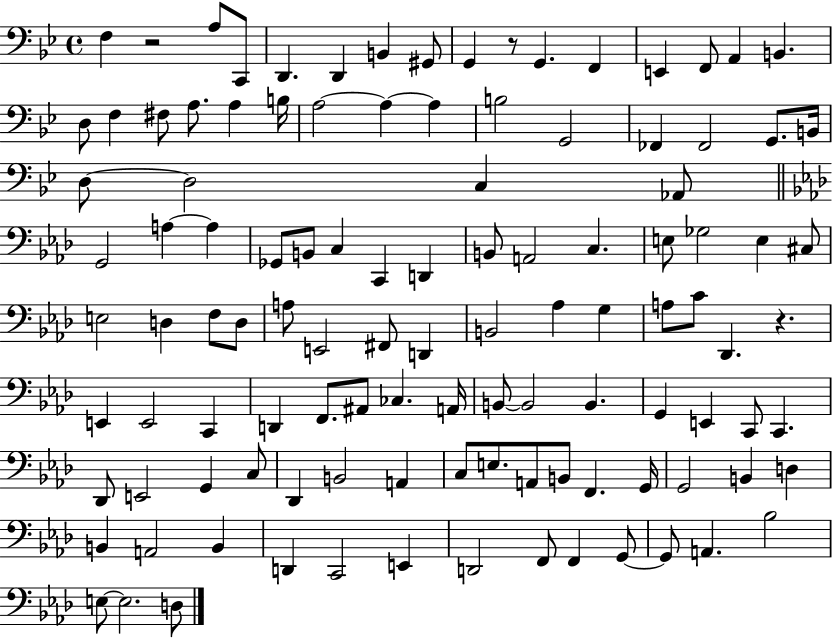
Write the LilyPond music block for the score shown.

{
  \clef bass
  \time 4/4
  \defaultTimeSignature
  \key bes \major
  f4 r2 a8 c,8 | d,4. d,4 b,4 gis,8 | g,4 r8 g,4. f,4 | e,4 f,8 a,4 b,4. | \break d8 f4 fis8 a8. a4 b16 | a2~ a4~ a4 | b2 g,2 | fes,4 fes,2 g,8. b,16 | \break d8~ d2 c4 aes,8 | \bar "||" \break \key aes \major g,2 a4~ a4 | ges,8 b,8 c4 c,4 d,4 | b,8 a,2 c4. | e8 ges2 e4 cis8 | \break e2 d4 f8 d8 | a8 e,2 fis,8 d,4 | b,2 aes4 g4 | a8 c'8 des,4. r4. | \break e,4 e,2 c,4 | d,4 f,8. ais,8 ces4. a,16 | b,8~ b,2 b,4. | g,4 e,4 c,8 c,4. | \break des,8 e,2 g,4 c8 | des,4 b,2 a,4 | c8 e8. a,8 b,8 f,4. g,16 | g,2 b,4 d4 | \break b,4 a,2 b,4 | d,4 c,2 e,4 | d,2 f,8 f,4 g,8~ | g,8 a,4. bes2 | \break e8~ e2. d8 | \bar "|."
}